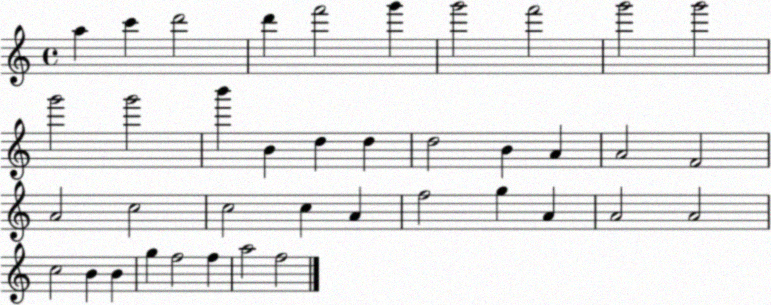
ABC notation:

X:1
T:
M:C
L:1/8
K:C
a2 c'2 d'4 | d'2 f'4 g'2 | g'4 f'4 | g'4 g'4 |
g'4 g'4 | b'2 B2 d2 d2 | d4 B2 A2 | A4 F4 |
A4 c4 | c4 c2 A2 | f4 g2 A2 | A4 A4 |
c4 B2 B2 | g2 f4 f2 | a4 f4 |]